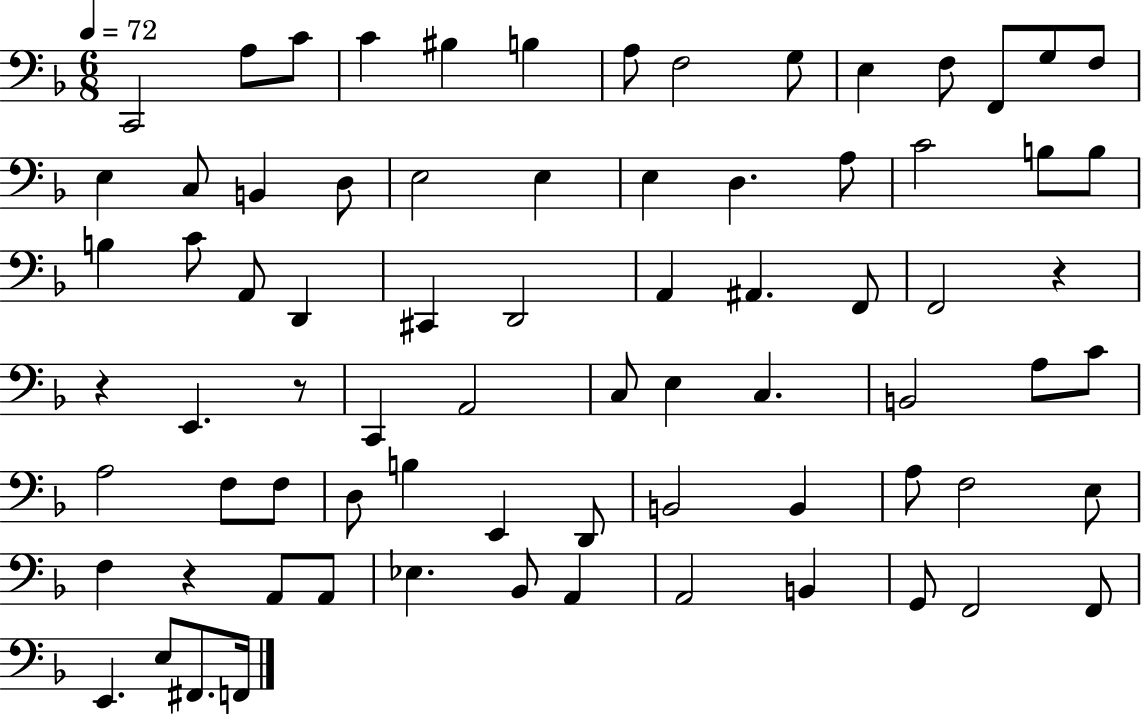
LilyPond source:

{
  \clef bass
  \numericTimeSignature
  \time 6/8
  \key f \major
  \tempo 4 = 72
  c,2 a8 c'8 | c'4 bis4 b4 | a8 f2 g8 | e4 f8 f,8 g8 f8 | \break e4 c8 b,4 d8 | e2 e4 | e4 d4. a8 | c'2 b8 b8 | \break b4 c'8 a,8 d,4 | cis,4 d,2 | a,4 ais,4. f,8 | f,2 r4 | \break r4 e,4. r8 | c,4 a,2 | c8 e4 c4. | b,2 a8 c'8 | \break a2 f8 f8 | d8 b4 e,4 d,8 | b,2 b,4 | a8 f2 e8 | \break f4 r4 a,8 a,8 | ees4. bes,8 a,4 | a,2 b,4 | g,8 f,2 f,8 | \break e,4. e8 fis,8. f,16 | \bar "|."
}